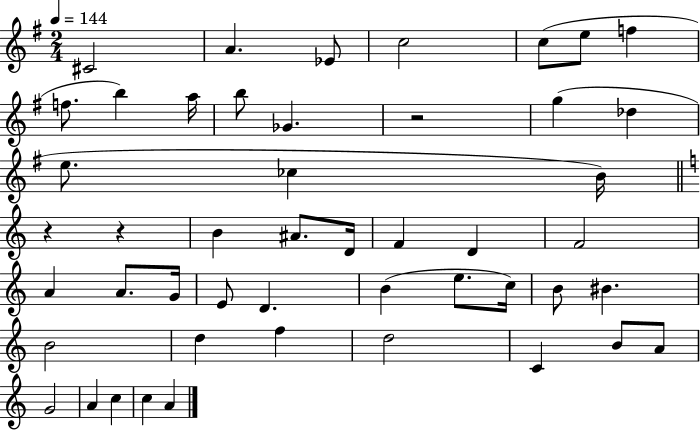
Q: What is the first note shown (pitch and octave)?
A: C#4